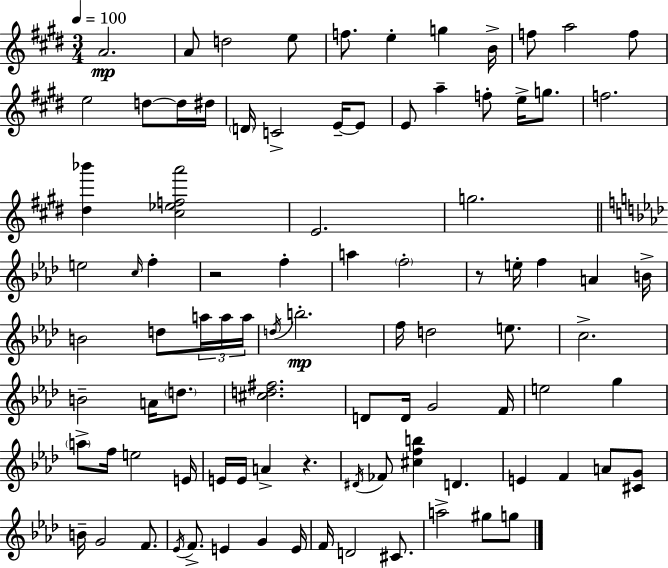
{
  \clef treble
  \numericTimeSignature
  \time 3/4
  \key e \major
  \tempo 4 = 100
  a'2.\mp | a'8 d''2 e''8 | f''8. e''4-. g''4 b'16-> | f''8 a''2 f''8 | \break e''2 d''8~ d''16 dis''16 | \parenthesize d'16 c'2-> e'16--~ e'8 | e'8 a''4-- f''8-. e''16-> g''8. | f''2. | \break <dis'' bes'''>4 <cis'' ees'' f'' a'''>2 | e'2. | g''2. | \bar "||" \break \key f \minor e''2 \grace { c''16 } f''4-. | r2 f''4-. | a''4 \parenthesize f''2-. | r8 e''16-. f''4 a'4 b'16-> | \break b'2 d''8 \tuplet 3/2 { a''16 a''16 a''16 } | \acciaccatura { d''16 }\mp b''2.-. | f''16 d''2 e''8. | c''2.-> | \break b'2-- a'16 \parenthesize d''8. | <cis'' d'' fis''>2. | d'8 d'16 g'2 f'16 | e''2 g''4 | \break \parenthesize a''8-> f''16 e''2 e'16 | e'16 e'16 a'4-> r4. | \acciaccatura { dis'16 } fes'8 <cis'' f'' b''>4 d'4. | e'4 f'4 a'8 <cis' g'>8 | \break b'16-- g'2 f'8. | \acciaccatura { ees'16 } f'8.-> e'4 g'4 e'16 | f'16 d'2 cis'8. | a''2-> gis''8 g''8 | \break \bar "|."
}